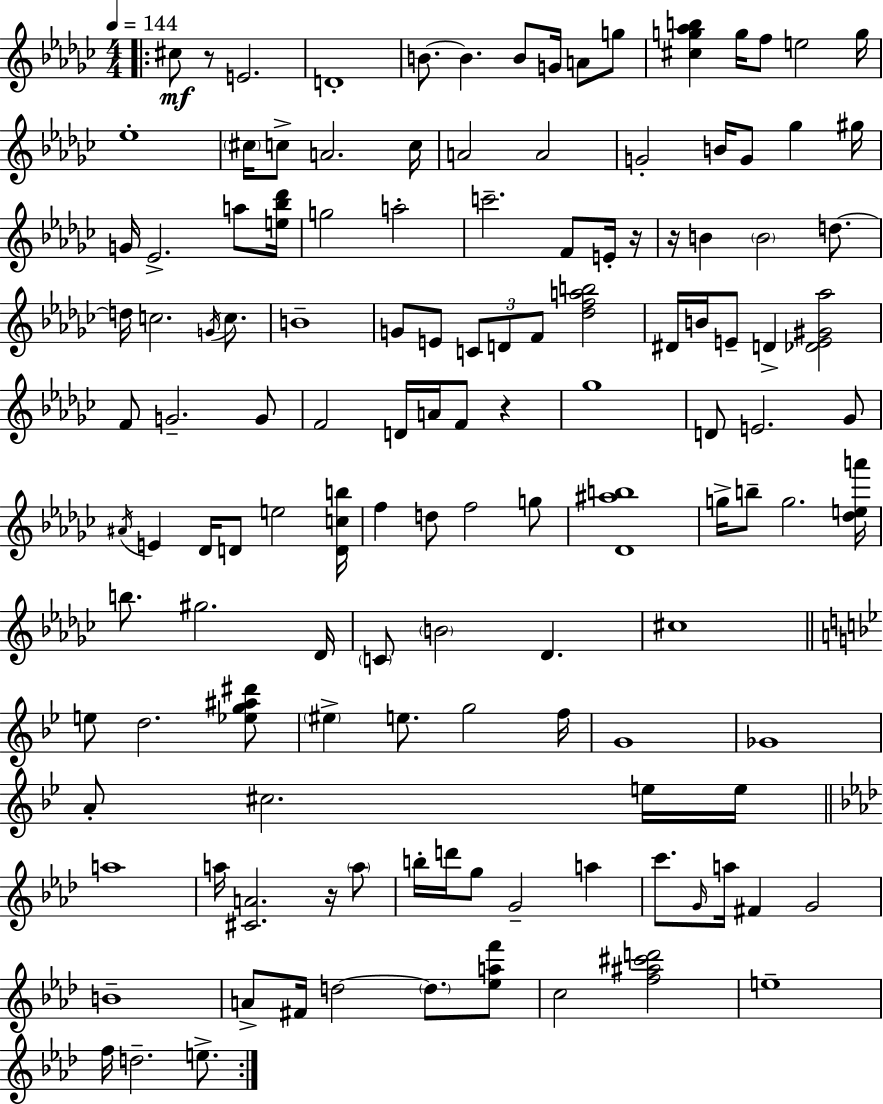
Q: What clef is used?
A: treble